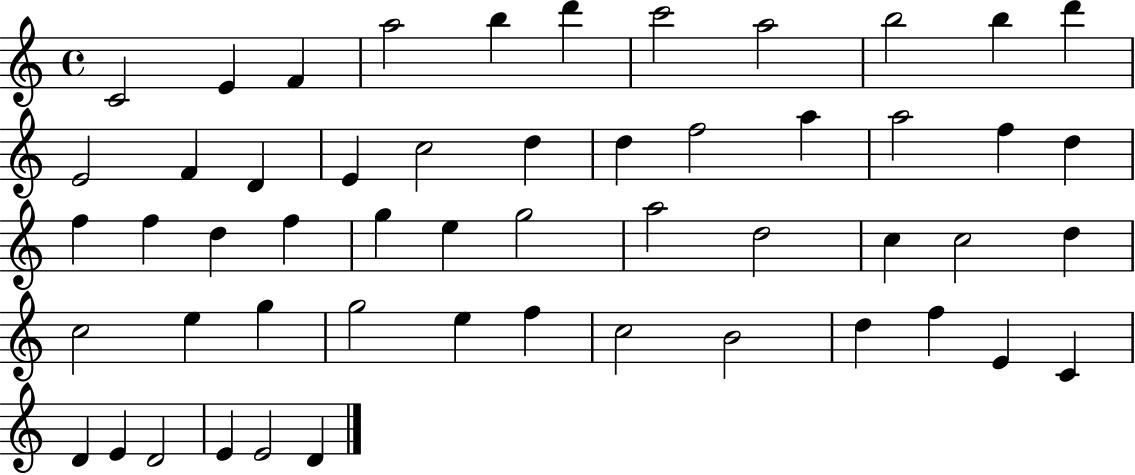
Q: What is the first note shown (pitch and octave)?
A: C4